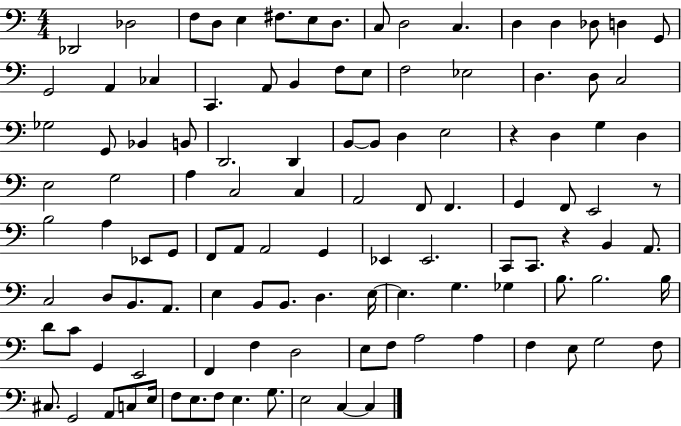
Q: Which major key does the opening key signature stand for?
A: C major